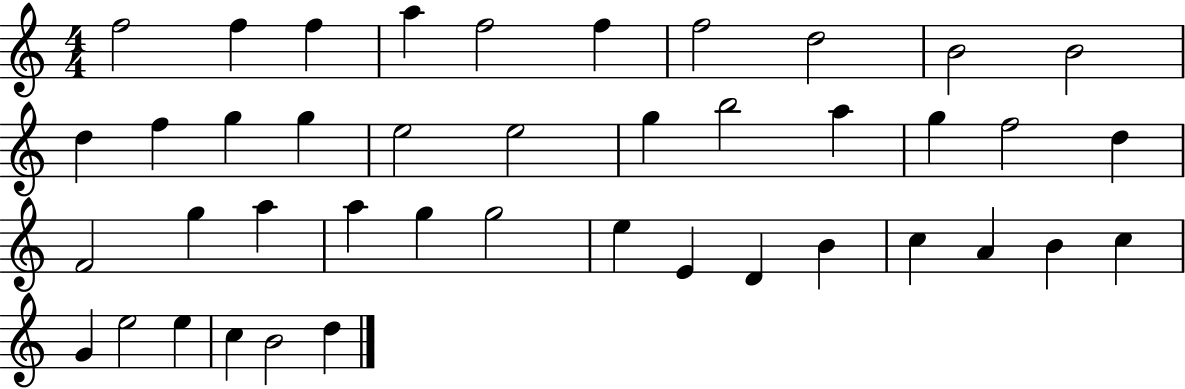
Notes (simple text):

F5/h F5/q F5/q A5/q F5/h F5/q F5/h D5/h B4/h B4/h D5/q F5/q G5/q G5/q E5/h E5/h G5/q B5/h A5/q G5/q F5/h D5/q F4/h G5/q A5/q A5/q G5/q G5/h E5/q E4/q D4/q B4/q C5/q A4/q B4/q C5/q G4/q E5/h E5/q C5/q B4/h D5/q